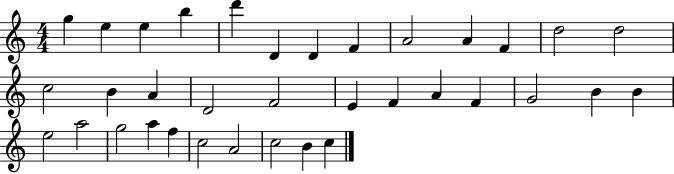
G5/q E5/q E5/q B5/q D6/q D4/q D4/q F4/q A4/h A4/q F4/q D5/h D5/h C5/h B4/q A4/q D4/h F4/h E4/q F4/q A4/q F4/q G4/h B4/q B4/q E5/h A5/h G5/h A5/q F5/q C5/h A4/h C5/h B4/q C5/q